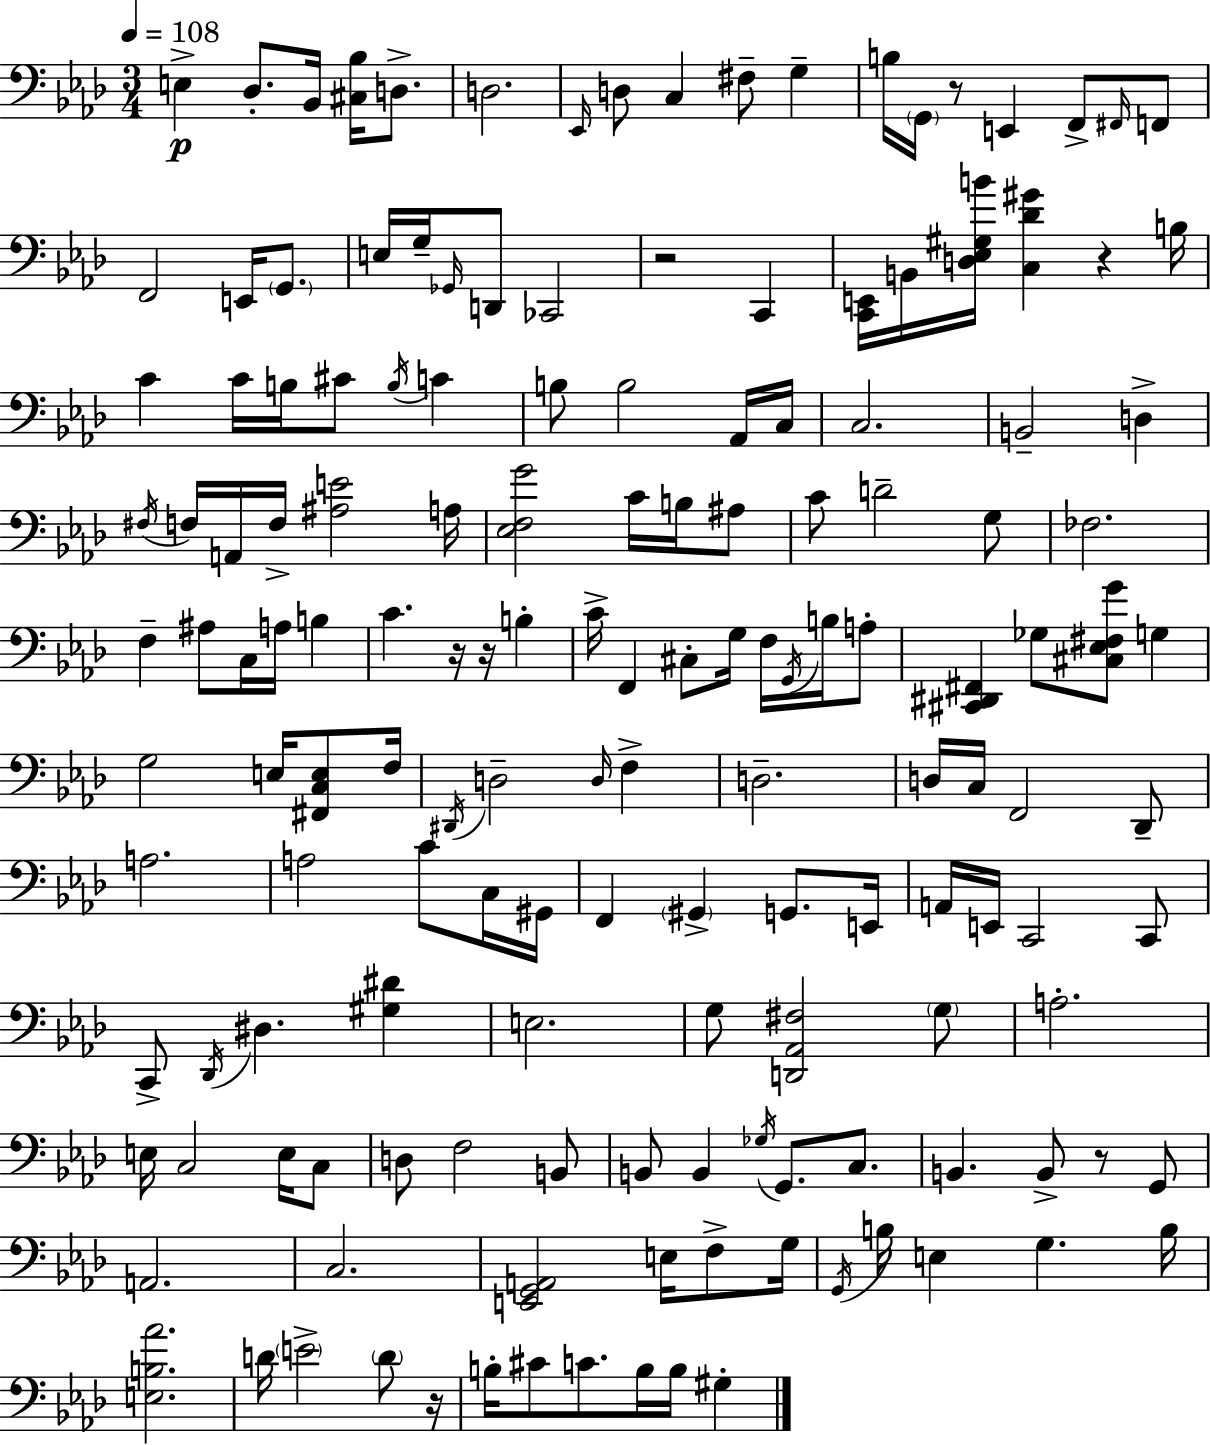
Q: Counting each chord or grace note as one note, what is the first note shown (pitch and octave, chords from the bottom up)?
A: E3